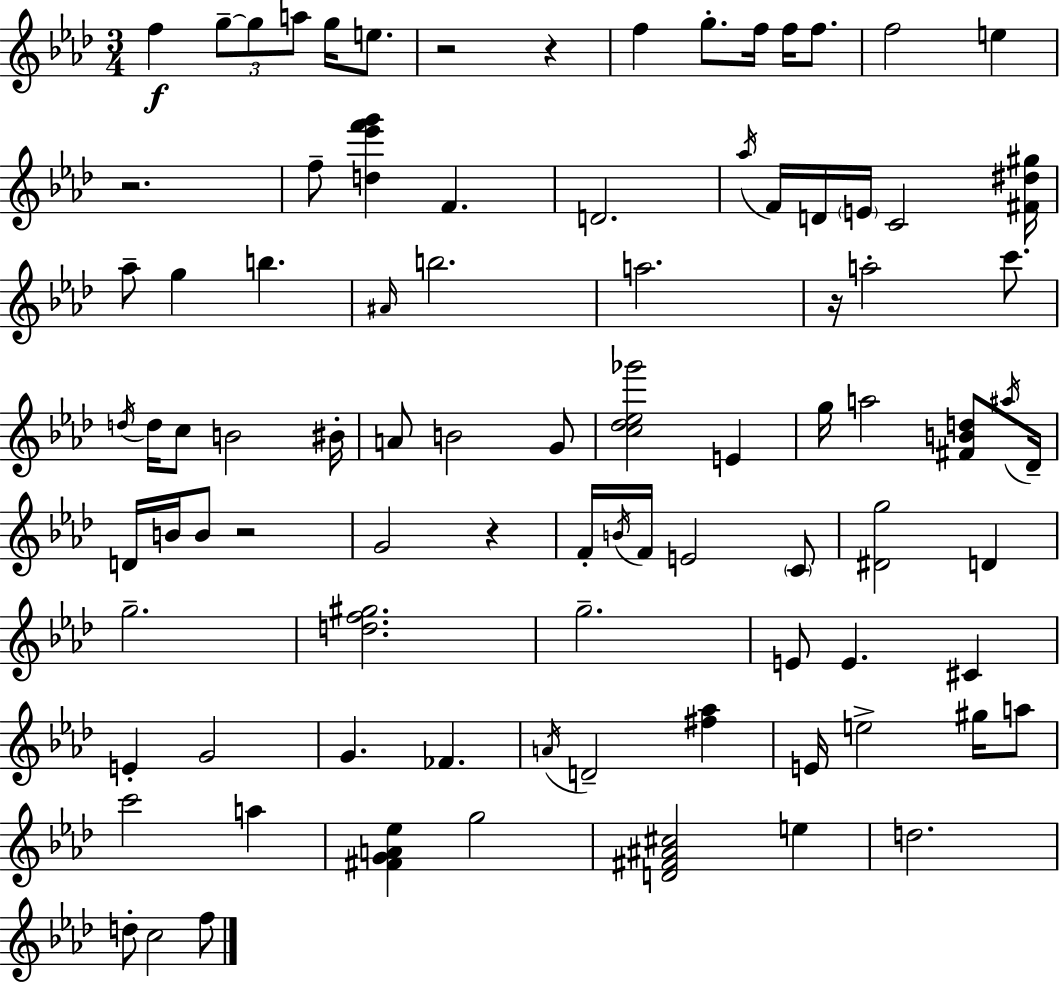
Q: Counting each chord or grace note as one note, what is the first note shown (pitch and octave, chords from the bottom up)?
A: F5